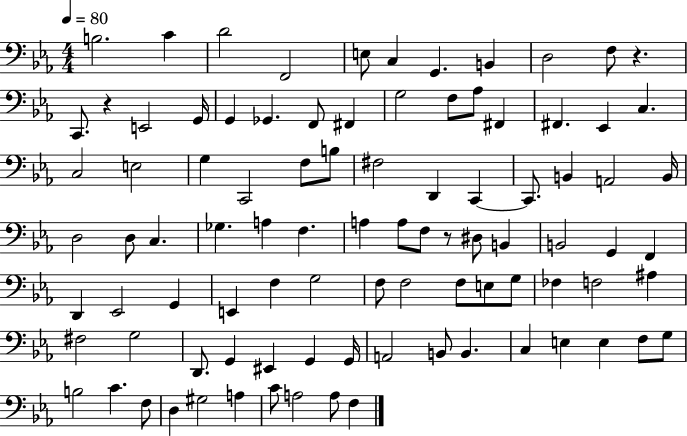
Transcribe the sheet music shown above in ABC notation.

X:1
T:
M:4/4
L:1/8
Q:1/4=80
K:Eb clef=bass
=B,6 C2 | D4 F,,4 | =E, C,2 G,,3 =B,,2 | D,4 F, z3 |
C,,3/2 z2 =E,,4 G,,/2 | G,,2 _G,,3 F,, ^F,,2 | G,4 F, A, ^F,,2 | ^F,,3 E,,2 C,3 |
C,4 =E,4 | G,2 C,,4 F, =B, | ^F,4 D,,2 C,,2- | C,,3/2 =B,,2 =A,,4 =B,,/2 |
D,4 D, C,3 | _G,3 =A,2 F,3 | =A,2 =A, F, z ^D, =B,,2 | =B,,4 G,,2 F,,2 |
D,,2 E,,4 G,,2 | =E,,2 F,2 G,4 | F, F,4 F, =E, G, | _F,2 =F,4 ^A,2 |
^F,4 G,4 | D,,3/2 G,,2 ^E,,2 G,,2 G,,/2 | =A,,4 =B,, =B,,3 | C,2 =E,2 =E,2 F, G, |
=B,4 C3 F, | D,2 ^G,4 =A,2 | C =A,4 =A, F,2 |]